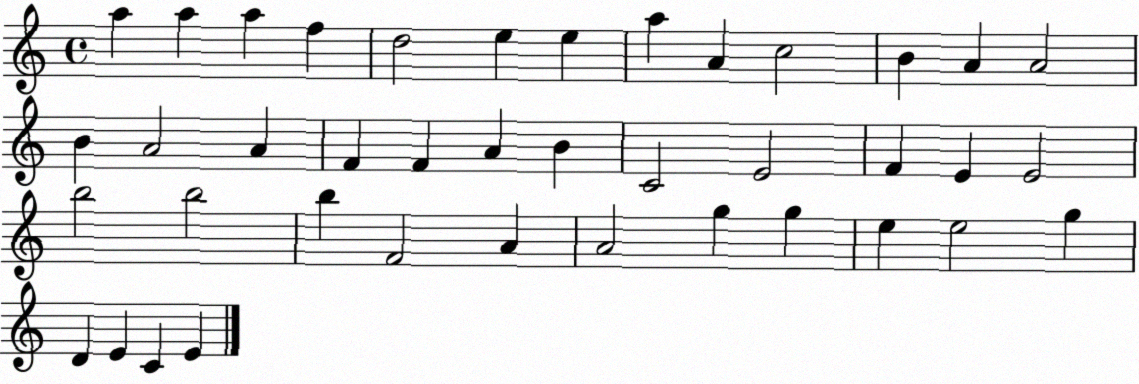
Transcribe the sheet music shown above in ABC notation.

X:1
T:
M:C
L:1/8
K:C
a2 a2 a2 f2 | d4 e2 e2 | a2 A2 c4 | B2 A2 A4 |
B2 A4 A2 | F2 F2 A2 B2 | C4 E4 | F2 E2 E4 |
b4 b4 | b2 F4 A2 | A4 g2 g2 | e2 e4 g2 |
D2 E2 C2 E2 |]